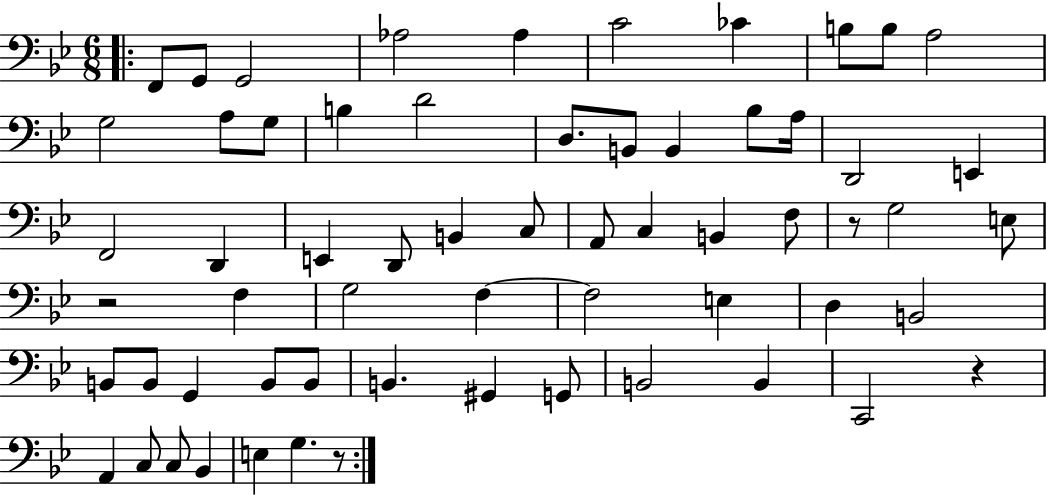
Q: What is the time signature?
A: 6/8